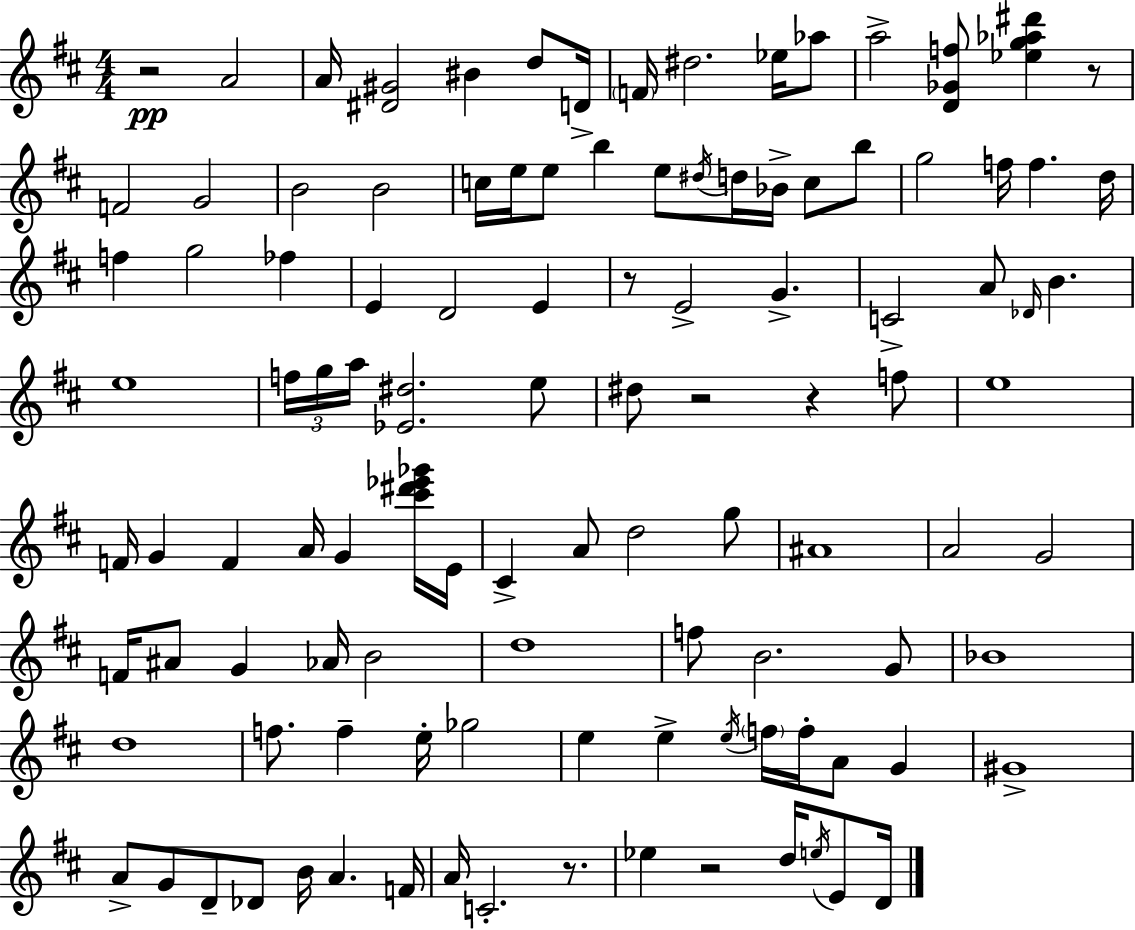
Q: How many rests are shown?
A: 7